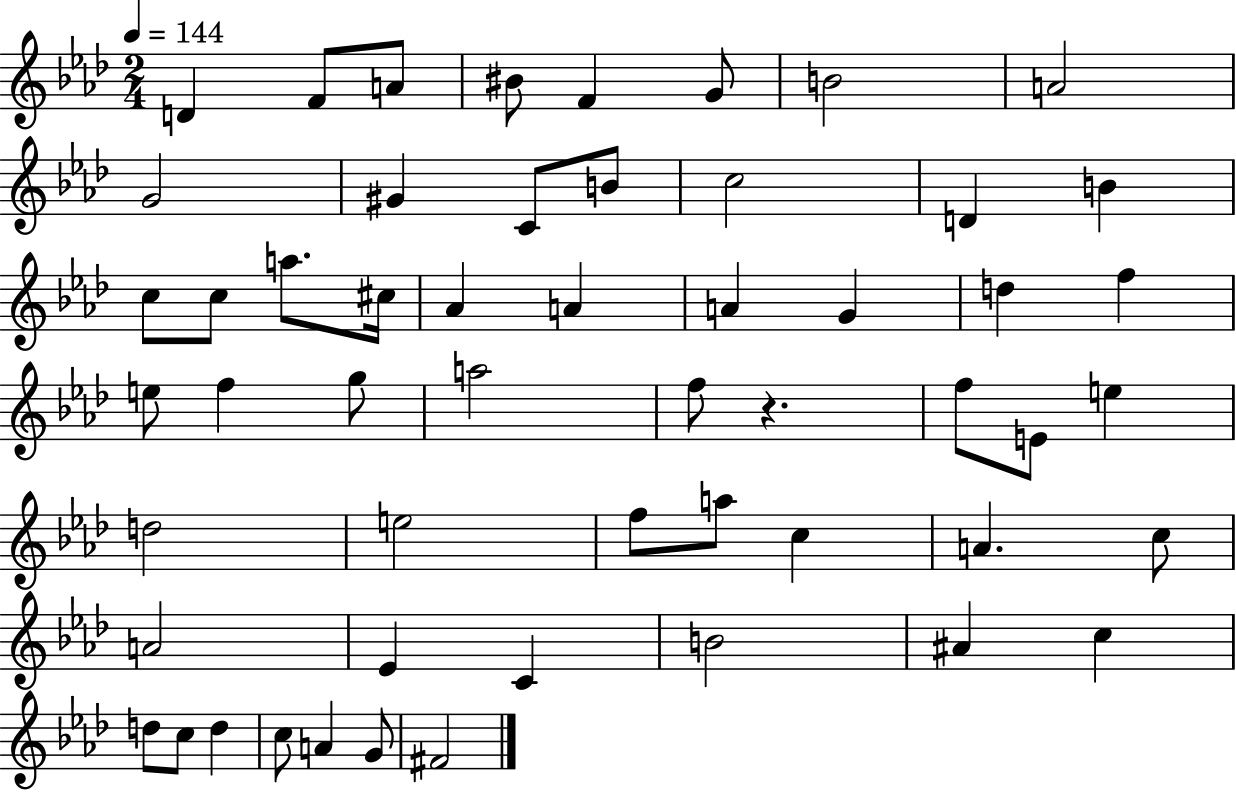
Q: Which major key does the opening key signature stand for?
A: Ab major